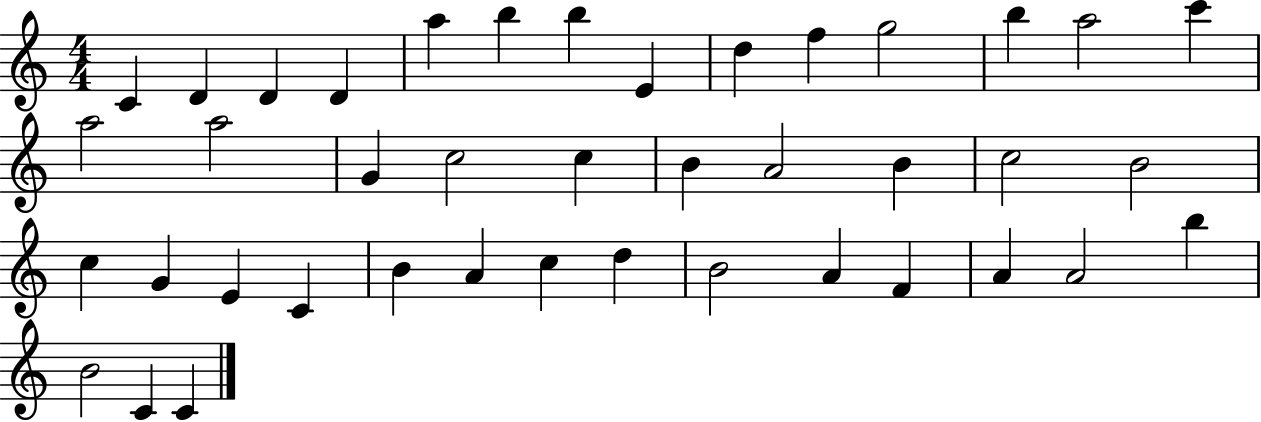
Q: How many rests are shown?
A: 0